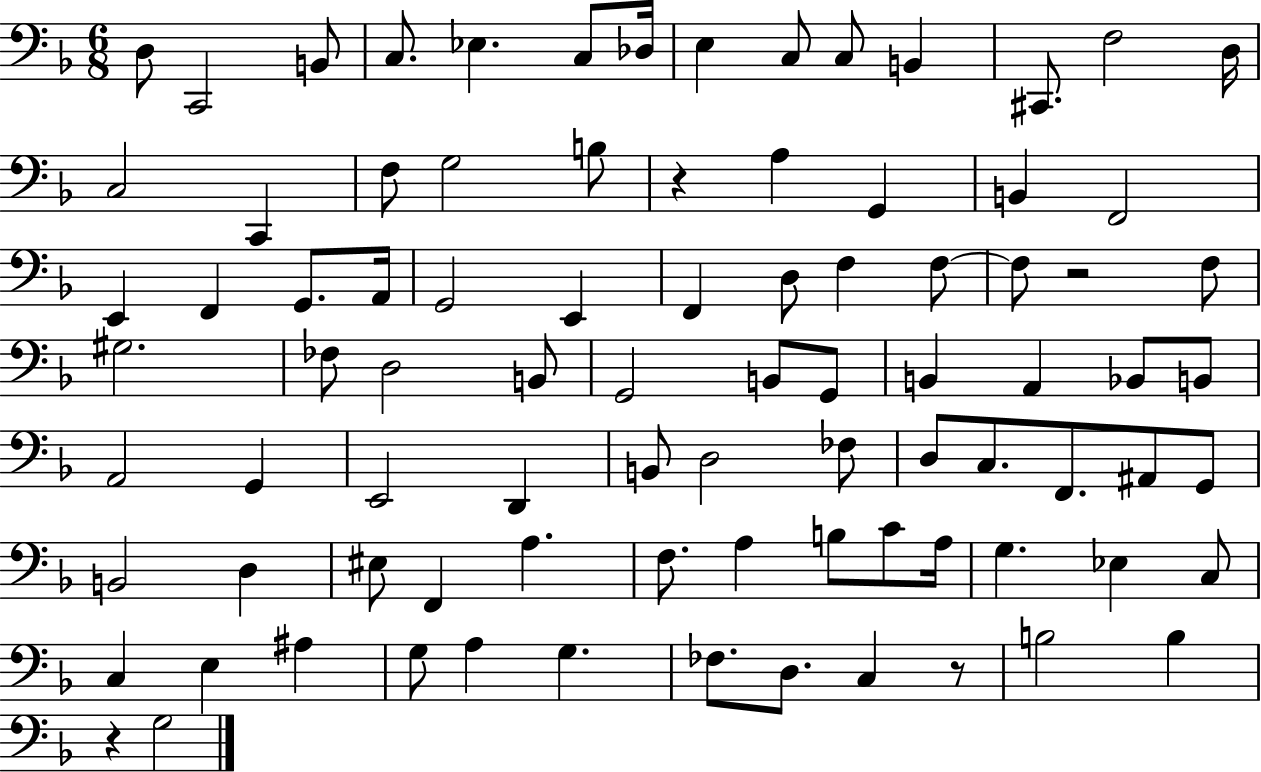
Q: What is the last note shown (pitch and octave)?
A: G3